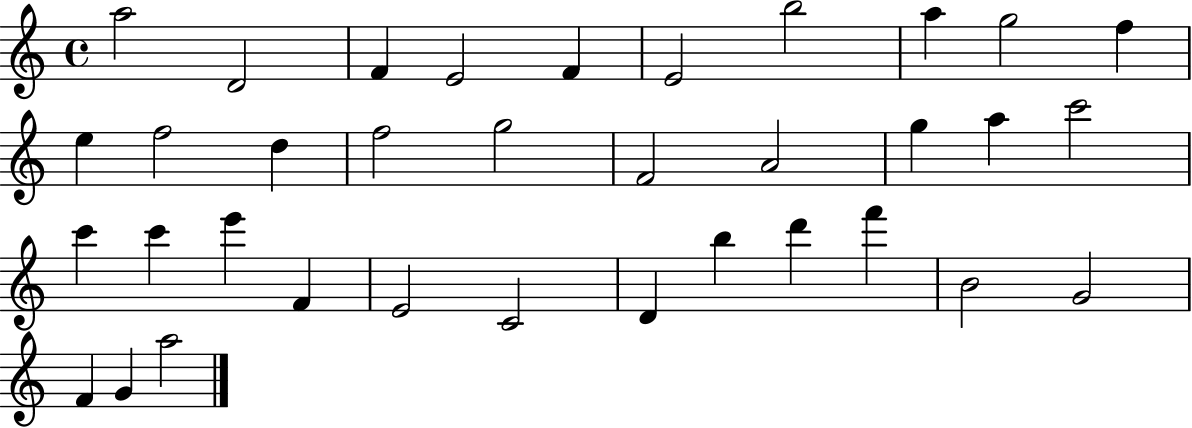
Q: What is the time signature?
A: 4/4